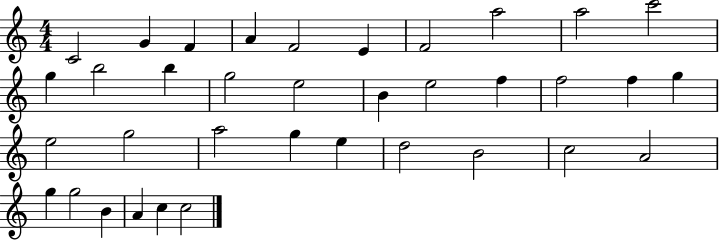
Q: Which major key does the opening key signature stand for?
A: C major